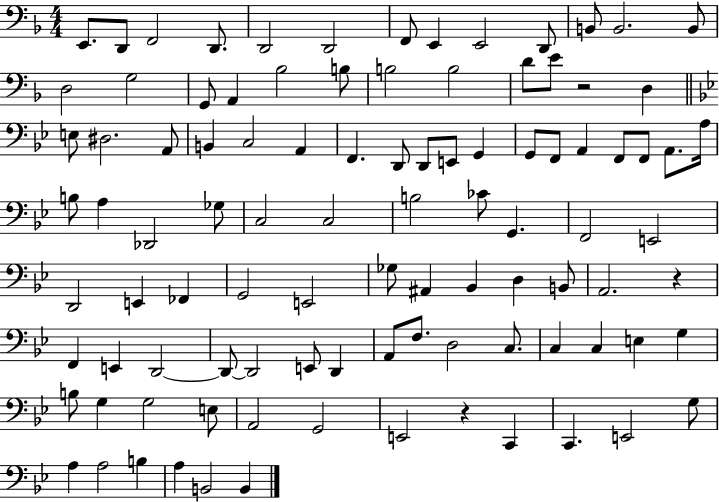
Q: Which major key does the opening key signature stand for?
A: F major